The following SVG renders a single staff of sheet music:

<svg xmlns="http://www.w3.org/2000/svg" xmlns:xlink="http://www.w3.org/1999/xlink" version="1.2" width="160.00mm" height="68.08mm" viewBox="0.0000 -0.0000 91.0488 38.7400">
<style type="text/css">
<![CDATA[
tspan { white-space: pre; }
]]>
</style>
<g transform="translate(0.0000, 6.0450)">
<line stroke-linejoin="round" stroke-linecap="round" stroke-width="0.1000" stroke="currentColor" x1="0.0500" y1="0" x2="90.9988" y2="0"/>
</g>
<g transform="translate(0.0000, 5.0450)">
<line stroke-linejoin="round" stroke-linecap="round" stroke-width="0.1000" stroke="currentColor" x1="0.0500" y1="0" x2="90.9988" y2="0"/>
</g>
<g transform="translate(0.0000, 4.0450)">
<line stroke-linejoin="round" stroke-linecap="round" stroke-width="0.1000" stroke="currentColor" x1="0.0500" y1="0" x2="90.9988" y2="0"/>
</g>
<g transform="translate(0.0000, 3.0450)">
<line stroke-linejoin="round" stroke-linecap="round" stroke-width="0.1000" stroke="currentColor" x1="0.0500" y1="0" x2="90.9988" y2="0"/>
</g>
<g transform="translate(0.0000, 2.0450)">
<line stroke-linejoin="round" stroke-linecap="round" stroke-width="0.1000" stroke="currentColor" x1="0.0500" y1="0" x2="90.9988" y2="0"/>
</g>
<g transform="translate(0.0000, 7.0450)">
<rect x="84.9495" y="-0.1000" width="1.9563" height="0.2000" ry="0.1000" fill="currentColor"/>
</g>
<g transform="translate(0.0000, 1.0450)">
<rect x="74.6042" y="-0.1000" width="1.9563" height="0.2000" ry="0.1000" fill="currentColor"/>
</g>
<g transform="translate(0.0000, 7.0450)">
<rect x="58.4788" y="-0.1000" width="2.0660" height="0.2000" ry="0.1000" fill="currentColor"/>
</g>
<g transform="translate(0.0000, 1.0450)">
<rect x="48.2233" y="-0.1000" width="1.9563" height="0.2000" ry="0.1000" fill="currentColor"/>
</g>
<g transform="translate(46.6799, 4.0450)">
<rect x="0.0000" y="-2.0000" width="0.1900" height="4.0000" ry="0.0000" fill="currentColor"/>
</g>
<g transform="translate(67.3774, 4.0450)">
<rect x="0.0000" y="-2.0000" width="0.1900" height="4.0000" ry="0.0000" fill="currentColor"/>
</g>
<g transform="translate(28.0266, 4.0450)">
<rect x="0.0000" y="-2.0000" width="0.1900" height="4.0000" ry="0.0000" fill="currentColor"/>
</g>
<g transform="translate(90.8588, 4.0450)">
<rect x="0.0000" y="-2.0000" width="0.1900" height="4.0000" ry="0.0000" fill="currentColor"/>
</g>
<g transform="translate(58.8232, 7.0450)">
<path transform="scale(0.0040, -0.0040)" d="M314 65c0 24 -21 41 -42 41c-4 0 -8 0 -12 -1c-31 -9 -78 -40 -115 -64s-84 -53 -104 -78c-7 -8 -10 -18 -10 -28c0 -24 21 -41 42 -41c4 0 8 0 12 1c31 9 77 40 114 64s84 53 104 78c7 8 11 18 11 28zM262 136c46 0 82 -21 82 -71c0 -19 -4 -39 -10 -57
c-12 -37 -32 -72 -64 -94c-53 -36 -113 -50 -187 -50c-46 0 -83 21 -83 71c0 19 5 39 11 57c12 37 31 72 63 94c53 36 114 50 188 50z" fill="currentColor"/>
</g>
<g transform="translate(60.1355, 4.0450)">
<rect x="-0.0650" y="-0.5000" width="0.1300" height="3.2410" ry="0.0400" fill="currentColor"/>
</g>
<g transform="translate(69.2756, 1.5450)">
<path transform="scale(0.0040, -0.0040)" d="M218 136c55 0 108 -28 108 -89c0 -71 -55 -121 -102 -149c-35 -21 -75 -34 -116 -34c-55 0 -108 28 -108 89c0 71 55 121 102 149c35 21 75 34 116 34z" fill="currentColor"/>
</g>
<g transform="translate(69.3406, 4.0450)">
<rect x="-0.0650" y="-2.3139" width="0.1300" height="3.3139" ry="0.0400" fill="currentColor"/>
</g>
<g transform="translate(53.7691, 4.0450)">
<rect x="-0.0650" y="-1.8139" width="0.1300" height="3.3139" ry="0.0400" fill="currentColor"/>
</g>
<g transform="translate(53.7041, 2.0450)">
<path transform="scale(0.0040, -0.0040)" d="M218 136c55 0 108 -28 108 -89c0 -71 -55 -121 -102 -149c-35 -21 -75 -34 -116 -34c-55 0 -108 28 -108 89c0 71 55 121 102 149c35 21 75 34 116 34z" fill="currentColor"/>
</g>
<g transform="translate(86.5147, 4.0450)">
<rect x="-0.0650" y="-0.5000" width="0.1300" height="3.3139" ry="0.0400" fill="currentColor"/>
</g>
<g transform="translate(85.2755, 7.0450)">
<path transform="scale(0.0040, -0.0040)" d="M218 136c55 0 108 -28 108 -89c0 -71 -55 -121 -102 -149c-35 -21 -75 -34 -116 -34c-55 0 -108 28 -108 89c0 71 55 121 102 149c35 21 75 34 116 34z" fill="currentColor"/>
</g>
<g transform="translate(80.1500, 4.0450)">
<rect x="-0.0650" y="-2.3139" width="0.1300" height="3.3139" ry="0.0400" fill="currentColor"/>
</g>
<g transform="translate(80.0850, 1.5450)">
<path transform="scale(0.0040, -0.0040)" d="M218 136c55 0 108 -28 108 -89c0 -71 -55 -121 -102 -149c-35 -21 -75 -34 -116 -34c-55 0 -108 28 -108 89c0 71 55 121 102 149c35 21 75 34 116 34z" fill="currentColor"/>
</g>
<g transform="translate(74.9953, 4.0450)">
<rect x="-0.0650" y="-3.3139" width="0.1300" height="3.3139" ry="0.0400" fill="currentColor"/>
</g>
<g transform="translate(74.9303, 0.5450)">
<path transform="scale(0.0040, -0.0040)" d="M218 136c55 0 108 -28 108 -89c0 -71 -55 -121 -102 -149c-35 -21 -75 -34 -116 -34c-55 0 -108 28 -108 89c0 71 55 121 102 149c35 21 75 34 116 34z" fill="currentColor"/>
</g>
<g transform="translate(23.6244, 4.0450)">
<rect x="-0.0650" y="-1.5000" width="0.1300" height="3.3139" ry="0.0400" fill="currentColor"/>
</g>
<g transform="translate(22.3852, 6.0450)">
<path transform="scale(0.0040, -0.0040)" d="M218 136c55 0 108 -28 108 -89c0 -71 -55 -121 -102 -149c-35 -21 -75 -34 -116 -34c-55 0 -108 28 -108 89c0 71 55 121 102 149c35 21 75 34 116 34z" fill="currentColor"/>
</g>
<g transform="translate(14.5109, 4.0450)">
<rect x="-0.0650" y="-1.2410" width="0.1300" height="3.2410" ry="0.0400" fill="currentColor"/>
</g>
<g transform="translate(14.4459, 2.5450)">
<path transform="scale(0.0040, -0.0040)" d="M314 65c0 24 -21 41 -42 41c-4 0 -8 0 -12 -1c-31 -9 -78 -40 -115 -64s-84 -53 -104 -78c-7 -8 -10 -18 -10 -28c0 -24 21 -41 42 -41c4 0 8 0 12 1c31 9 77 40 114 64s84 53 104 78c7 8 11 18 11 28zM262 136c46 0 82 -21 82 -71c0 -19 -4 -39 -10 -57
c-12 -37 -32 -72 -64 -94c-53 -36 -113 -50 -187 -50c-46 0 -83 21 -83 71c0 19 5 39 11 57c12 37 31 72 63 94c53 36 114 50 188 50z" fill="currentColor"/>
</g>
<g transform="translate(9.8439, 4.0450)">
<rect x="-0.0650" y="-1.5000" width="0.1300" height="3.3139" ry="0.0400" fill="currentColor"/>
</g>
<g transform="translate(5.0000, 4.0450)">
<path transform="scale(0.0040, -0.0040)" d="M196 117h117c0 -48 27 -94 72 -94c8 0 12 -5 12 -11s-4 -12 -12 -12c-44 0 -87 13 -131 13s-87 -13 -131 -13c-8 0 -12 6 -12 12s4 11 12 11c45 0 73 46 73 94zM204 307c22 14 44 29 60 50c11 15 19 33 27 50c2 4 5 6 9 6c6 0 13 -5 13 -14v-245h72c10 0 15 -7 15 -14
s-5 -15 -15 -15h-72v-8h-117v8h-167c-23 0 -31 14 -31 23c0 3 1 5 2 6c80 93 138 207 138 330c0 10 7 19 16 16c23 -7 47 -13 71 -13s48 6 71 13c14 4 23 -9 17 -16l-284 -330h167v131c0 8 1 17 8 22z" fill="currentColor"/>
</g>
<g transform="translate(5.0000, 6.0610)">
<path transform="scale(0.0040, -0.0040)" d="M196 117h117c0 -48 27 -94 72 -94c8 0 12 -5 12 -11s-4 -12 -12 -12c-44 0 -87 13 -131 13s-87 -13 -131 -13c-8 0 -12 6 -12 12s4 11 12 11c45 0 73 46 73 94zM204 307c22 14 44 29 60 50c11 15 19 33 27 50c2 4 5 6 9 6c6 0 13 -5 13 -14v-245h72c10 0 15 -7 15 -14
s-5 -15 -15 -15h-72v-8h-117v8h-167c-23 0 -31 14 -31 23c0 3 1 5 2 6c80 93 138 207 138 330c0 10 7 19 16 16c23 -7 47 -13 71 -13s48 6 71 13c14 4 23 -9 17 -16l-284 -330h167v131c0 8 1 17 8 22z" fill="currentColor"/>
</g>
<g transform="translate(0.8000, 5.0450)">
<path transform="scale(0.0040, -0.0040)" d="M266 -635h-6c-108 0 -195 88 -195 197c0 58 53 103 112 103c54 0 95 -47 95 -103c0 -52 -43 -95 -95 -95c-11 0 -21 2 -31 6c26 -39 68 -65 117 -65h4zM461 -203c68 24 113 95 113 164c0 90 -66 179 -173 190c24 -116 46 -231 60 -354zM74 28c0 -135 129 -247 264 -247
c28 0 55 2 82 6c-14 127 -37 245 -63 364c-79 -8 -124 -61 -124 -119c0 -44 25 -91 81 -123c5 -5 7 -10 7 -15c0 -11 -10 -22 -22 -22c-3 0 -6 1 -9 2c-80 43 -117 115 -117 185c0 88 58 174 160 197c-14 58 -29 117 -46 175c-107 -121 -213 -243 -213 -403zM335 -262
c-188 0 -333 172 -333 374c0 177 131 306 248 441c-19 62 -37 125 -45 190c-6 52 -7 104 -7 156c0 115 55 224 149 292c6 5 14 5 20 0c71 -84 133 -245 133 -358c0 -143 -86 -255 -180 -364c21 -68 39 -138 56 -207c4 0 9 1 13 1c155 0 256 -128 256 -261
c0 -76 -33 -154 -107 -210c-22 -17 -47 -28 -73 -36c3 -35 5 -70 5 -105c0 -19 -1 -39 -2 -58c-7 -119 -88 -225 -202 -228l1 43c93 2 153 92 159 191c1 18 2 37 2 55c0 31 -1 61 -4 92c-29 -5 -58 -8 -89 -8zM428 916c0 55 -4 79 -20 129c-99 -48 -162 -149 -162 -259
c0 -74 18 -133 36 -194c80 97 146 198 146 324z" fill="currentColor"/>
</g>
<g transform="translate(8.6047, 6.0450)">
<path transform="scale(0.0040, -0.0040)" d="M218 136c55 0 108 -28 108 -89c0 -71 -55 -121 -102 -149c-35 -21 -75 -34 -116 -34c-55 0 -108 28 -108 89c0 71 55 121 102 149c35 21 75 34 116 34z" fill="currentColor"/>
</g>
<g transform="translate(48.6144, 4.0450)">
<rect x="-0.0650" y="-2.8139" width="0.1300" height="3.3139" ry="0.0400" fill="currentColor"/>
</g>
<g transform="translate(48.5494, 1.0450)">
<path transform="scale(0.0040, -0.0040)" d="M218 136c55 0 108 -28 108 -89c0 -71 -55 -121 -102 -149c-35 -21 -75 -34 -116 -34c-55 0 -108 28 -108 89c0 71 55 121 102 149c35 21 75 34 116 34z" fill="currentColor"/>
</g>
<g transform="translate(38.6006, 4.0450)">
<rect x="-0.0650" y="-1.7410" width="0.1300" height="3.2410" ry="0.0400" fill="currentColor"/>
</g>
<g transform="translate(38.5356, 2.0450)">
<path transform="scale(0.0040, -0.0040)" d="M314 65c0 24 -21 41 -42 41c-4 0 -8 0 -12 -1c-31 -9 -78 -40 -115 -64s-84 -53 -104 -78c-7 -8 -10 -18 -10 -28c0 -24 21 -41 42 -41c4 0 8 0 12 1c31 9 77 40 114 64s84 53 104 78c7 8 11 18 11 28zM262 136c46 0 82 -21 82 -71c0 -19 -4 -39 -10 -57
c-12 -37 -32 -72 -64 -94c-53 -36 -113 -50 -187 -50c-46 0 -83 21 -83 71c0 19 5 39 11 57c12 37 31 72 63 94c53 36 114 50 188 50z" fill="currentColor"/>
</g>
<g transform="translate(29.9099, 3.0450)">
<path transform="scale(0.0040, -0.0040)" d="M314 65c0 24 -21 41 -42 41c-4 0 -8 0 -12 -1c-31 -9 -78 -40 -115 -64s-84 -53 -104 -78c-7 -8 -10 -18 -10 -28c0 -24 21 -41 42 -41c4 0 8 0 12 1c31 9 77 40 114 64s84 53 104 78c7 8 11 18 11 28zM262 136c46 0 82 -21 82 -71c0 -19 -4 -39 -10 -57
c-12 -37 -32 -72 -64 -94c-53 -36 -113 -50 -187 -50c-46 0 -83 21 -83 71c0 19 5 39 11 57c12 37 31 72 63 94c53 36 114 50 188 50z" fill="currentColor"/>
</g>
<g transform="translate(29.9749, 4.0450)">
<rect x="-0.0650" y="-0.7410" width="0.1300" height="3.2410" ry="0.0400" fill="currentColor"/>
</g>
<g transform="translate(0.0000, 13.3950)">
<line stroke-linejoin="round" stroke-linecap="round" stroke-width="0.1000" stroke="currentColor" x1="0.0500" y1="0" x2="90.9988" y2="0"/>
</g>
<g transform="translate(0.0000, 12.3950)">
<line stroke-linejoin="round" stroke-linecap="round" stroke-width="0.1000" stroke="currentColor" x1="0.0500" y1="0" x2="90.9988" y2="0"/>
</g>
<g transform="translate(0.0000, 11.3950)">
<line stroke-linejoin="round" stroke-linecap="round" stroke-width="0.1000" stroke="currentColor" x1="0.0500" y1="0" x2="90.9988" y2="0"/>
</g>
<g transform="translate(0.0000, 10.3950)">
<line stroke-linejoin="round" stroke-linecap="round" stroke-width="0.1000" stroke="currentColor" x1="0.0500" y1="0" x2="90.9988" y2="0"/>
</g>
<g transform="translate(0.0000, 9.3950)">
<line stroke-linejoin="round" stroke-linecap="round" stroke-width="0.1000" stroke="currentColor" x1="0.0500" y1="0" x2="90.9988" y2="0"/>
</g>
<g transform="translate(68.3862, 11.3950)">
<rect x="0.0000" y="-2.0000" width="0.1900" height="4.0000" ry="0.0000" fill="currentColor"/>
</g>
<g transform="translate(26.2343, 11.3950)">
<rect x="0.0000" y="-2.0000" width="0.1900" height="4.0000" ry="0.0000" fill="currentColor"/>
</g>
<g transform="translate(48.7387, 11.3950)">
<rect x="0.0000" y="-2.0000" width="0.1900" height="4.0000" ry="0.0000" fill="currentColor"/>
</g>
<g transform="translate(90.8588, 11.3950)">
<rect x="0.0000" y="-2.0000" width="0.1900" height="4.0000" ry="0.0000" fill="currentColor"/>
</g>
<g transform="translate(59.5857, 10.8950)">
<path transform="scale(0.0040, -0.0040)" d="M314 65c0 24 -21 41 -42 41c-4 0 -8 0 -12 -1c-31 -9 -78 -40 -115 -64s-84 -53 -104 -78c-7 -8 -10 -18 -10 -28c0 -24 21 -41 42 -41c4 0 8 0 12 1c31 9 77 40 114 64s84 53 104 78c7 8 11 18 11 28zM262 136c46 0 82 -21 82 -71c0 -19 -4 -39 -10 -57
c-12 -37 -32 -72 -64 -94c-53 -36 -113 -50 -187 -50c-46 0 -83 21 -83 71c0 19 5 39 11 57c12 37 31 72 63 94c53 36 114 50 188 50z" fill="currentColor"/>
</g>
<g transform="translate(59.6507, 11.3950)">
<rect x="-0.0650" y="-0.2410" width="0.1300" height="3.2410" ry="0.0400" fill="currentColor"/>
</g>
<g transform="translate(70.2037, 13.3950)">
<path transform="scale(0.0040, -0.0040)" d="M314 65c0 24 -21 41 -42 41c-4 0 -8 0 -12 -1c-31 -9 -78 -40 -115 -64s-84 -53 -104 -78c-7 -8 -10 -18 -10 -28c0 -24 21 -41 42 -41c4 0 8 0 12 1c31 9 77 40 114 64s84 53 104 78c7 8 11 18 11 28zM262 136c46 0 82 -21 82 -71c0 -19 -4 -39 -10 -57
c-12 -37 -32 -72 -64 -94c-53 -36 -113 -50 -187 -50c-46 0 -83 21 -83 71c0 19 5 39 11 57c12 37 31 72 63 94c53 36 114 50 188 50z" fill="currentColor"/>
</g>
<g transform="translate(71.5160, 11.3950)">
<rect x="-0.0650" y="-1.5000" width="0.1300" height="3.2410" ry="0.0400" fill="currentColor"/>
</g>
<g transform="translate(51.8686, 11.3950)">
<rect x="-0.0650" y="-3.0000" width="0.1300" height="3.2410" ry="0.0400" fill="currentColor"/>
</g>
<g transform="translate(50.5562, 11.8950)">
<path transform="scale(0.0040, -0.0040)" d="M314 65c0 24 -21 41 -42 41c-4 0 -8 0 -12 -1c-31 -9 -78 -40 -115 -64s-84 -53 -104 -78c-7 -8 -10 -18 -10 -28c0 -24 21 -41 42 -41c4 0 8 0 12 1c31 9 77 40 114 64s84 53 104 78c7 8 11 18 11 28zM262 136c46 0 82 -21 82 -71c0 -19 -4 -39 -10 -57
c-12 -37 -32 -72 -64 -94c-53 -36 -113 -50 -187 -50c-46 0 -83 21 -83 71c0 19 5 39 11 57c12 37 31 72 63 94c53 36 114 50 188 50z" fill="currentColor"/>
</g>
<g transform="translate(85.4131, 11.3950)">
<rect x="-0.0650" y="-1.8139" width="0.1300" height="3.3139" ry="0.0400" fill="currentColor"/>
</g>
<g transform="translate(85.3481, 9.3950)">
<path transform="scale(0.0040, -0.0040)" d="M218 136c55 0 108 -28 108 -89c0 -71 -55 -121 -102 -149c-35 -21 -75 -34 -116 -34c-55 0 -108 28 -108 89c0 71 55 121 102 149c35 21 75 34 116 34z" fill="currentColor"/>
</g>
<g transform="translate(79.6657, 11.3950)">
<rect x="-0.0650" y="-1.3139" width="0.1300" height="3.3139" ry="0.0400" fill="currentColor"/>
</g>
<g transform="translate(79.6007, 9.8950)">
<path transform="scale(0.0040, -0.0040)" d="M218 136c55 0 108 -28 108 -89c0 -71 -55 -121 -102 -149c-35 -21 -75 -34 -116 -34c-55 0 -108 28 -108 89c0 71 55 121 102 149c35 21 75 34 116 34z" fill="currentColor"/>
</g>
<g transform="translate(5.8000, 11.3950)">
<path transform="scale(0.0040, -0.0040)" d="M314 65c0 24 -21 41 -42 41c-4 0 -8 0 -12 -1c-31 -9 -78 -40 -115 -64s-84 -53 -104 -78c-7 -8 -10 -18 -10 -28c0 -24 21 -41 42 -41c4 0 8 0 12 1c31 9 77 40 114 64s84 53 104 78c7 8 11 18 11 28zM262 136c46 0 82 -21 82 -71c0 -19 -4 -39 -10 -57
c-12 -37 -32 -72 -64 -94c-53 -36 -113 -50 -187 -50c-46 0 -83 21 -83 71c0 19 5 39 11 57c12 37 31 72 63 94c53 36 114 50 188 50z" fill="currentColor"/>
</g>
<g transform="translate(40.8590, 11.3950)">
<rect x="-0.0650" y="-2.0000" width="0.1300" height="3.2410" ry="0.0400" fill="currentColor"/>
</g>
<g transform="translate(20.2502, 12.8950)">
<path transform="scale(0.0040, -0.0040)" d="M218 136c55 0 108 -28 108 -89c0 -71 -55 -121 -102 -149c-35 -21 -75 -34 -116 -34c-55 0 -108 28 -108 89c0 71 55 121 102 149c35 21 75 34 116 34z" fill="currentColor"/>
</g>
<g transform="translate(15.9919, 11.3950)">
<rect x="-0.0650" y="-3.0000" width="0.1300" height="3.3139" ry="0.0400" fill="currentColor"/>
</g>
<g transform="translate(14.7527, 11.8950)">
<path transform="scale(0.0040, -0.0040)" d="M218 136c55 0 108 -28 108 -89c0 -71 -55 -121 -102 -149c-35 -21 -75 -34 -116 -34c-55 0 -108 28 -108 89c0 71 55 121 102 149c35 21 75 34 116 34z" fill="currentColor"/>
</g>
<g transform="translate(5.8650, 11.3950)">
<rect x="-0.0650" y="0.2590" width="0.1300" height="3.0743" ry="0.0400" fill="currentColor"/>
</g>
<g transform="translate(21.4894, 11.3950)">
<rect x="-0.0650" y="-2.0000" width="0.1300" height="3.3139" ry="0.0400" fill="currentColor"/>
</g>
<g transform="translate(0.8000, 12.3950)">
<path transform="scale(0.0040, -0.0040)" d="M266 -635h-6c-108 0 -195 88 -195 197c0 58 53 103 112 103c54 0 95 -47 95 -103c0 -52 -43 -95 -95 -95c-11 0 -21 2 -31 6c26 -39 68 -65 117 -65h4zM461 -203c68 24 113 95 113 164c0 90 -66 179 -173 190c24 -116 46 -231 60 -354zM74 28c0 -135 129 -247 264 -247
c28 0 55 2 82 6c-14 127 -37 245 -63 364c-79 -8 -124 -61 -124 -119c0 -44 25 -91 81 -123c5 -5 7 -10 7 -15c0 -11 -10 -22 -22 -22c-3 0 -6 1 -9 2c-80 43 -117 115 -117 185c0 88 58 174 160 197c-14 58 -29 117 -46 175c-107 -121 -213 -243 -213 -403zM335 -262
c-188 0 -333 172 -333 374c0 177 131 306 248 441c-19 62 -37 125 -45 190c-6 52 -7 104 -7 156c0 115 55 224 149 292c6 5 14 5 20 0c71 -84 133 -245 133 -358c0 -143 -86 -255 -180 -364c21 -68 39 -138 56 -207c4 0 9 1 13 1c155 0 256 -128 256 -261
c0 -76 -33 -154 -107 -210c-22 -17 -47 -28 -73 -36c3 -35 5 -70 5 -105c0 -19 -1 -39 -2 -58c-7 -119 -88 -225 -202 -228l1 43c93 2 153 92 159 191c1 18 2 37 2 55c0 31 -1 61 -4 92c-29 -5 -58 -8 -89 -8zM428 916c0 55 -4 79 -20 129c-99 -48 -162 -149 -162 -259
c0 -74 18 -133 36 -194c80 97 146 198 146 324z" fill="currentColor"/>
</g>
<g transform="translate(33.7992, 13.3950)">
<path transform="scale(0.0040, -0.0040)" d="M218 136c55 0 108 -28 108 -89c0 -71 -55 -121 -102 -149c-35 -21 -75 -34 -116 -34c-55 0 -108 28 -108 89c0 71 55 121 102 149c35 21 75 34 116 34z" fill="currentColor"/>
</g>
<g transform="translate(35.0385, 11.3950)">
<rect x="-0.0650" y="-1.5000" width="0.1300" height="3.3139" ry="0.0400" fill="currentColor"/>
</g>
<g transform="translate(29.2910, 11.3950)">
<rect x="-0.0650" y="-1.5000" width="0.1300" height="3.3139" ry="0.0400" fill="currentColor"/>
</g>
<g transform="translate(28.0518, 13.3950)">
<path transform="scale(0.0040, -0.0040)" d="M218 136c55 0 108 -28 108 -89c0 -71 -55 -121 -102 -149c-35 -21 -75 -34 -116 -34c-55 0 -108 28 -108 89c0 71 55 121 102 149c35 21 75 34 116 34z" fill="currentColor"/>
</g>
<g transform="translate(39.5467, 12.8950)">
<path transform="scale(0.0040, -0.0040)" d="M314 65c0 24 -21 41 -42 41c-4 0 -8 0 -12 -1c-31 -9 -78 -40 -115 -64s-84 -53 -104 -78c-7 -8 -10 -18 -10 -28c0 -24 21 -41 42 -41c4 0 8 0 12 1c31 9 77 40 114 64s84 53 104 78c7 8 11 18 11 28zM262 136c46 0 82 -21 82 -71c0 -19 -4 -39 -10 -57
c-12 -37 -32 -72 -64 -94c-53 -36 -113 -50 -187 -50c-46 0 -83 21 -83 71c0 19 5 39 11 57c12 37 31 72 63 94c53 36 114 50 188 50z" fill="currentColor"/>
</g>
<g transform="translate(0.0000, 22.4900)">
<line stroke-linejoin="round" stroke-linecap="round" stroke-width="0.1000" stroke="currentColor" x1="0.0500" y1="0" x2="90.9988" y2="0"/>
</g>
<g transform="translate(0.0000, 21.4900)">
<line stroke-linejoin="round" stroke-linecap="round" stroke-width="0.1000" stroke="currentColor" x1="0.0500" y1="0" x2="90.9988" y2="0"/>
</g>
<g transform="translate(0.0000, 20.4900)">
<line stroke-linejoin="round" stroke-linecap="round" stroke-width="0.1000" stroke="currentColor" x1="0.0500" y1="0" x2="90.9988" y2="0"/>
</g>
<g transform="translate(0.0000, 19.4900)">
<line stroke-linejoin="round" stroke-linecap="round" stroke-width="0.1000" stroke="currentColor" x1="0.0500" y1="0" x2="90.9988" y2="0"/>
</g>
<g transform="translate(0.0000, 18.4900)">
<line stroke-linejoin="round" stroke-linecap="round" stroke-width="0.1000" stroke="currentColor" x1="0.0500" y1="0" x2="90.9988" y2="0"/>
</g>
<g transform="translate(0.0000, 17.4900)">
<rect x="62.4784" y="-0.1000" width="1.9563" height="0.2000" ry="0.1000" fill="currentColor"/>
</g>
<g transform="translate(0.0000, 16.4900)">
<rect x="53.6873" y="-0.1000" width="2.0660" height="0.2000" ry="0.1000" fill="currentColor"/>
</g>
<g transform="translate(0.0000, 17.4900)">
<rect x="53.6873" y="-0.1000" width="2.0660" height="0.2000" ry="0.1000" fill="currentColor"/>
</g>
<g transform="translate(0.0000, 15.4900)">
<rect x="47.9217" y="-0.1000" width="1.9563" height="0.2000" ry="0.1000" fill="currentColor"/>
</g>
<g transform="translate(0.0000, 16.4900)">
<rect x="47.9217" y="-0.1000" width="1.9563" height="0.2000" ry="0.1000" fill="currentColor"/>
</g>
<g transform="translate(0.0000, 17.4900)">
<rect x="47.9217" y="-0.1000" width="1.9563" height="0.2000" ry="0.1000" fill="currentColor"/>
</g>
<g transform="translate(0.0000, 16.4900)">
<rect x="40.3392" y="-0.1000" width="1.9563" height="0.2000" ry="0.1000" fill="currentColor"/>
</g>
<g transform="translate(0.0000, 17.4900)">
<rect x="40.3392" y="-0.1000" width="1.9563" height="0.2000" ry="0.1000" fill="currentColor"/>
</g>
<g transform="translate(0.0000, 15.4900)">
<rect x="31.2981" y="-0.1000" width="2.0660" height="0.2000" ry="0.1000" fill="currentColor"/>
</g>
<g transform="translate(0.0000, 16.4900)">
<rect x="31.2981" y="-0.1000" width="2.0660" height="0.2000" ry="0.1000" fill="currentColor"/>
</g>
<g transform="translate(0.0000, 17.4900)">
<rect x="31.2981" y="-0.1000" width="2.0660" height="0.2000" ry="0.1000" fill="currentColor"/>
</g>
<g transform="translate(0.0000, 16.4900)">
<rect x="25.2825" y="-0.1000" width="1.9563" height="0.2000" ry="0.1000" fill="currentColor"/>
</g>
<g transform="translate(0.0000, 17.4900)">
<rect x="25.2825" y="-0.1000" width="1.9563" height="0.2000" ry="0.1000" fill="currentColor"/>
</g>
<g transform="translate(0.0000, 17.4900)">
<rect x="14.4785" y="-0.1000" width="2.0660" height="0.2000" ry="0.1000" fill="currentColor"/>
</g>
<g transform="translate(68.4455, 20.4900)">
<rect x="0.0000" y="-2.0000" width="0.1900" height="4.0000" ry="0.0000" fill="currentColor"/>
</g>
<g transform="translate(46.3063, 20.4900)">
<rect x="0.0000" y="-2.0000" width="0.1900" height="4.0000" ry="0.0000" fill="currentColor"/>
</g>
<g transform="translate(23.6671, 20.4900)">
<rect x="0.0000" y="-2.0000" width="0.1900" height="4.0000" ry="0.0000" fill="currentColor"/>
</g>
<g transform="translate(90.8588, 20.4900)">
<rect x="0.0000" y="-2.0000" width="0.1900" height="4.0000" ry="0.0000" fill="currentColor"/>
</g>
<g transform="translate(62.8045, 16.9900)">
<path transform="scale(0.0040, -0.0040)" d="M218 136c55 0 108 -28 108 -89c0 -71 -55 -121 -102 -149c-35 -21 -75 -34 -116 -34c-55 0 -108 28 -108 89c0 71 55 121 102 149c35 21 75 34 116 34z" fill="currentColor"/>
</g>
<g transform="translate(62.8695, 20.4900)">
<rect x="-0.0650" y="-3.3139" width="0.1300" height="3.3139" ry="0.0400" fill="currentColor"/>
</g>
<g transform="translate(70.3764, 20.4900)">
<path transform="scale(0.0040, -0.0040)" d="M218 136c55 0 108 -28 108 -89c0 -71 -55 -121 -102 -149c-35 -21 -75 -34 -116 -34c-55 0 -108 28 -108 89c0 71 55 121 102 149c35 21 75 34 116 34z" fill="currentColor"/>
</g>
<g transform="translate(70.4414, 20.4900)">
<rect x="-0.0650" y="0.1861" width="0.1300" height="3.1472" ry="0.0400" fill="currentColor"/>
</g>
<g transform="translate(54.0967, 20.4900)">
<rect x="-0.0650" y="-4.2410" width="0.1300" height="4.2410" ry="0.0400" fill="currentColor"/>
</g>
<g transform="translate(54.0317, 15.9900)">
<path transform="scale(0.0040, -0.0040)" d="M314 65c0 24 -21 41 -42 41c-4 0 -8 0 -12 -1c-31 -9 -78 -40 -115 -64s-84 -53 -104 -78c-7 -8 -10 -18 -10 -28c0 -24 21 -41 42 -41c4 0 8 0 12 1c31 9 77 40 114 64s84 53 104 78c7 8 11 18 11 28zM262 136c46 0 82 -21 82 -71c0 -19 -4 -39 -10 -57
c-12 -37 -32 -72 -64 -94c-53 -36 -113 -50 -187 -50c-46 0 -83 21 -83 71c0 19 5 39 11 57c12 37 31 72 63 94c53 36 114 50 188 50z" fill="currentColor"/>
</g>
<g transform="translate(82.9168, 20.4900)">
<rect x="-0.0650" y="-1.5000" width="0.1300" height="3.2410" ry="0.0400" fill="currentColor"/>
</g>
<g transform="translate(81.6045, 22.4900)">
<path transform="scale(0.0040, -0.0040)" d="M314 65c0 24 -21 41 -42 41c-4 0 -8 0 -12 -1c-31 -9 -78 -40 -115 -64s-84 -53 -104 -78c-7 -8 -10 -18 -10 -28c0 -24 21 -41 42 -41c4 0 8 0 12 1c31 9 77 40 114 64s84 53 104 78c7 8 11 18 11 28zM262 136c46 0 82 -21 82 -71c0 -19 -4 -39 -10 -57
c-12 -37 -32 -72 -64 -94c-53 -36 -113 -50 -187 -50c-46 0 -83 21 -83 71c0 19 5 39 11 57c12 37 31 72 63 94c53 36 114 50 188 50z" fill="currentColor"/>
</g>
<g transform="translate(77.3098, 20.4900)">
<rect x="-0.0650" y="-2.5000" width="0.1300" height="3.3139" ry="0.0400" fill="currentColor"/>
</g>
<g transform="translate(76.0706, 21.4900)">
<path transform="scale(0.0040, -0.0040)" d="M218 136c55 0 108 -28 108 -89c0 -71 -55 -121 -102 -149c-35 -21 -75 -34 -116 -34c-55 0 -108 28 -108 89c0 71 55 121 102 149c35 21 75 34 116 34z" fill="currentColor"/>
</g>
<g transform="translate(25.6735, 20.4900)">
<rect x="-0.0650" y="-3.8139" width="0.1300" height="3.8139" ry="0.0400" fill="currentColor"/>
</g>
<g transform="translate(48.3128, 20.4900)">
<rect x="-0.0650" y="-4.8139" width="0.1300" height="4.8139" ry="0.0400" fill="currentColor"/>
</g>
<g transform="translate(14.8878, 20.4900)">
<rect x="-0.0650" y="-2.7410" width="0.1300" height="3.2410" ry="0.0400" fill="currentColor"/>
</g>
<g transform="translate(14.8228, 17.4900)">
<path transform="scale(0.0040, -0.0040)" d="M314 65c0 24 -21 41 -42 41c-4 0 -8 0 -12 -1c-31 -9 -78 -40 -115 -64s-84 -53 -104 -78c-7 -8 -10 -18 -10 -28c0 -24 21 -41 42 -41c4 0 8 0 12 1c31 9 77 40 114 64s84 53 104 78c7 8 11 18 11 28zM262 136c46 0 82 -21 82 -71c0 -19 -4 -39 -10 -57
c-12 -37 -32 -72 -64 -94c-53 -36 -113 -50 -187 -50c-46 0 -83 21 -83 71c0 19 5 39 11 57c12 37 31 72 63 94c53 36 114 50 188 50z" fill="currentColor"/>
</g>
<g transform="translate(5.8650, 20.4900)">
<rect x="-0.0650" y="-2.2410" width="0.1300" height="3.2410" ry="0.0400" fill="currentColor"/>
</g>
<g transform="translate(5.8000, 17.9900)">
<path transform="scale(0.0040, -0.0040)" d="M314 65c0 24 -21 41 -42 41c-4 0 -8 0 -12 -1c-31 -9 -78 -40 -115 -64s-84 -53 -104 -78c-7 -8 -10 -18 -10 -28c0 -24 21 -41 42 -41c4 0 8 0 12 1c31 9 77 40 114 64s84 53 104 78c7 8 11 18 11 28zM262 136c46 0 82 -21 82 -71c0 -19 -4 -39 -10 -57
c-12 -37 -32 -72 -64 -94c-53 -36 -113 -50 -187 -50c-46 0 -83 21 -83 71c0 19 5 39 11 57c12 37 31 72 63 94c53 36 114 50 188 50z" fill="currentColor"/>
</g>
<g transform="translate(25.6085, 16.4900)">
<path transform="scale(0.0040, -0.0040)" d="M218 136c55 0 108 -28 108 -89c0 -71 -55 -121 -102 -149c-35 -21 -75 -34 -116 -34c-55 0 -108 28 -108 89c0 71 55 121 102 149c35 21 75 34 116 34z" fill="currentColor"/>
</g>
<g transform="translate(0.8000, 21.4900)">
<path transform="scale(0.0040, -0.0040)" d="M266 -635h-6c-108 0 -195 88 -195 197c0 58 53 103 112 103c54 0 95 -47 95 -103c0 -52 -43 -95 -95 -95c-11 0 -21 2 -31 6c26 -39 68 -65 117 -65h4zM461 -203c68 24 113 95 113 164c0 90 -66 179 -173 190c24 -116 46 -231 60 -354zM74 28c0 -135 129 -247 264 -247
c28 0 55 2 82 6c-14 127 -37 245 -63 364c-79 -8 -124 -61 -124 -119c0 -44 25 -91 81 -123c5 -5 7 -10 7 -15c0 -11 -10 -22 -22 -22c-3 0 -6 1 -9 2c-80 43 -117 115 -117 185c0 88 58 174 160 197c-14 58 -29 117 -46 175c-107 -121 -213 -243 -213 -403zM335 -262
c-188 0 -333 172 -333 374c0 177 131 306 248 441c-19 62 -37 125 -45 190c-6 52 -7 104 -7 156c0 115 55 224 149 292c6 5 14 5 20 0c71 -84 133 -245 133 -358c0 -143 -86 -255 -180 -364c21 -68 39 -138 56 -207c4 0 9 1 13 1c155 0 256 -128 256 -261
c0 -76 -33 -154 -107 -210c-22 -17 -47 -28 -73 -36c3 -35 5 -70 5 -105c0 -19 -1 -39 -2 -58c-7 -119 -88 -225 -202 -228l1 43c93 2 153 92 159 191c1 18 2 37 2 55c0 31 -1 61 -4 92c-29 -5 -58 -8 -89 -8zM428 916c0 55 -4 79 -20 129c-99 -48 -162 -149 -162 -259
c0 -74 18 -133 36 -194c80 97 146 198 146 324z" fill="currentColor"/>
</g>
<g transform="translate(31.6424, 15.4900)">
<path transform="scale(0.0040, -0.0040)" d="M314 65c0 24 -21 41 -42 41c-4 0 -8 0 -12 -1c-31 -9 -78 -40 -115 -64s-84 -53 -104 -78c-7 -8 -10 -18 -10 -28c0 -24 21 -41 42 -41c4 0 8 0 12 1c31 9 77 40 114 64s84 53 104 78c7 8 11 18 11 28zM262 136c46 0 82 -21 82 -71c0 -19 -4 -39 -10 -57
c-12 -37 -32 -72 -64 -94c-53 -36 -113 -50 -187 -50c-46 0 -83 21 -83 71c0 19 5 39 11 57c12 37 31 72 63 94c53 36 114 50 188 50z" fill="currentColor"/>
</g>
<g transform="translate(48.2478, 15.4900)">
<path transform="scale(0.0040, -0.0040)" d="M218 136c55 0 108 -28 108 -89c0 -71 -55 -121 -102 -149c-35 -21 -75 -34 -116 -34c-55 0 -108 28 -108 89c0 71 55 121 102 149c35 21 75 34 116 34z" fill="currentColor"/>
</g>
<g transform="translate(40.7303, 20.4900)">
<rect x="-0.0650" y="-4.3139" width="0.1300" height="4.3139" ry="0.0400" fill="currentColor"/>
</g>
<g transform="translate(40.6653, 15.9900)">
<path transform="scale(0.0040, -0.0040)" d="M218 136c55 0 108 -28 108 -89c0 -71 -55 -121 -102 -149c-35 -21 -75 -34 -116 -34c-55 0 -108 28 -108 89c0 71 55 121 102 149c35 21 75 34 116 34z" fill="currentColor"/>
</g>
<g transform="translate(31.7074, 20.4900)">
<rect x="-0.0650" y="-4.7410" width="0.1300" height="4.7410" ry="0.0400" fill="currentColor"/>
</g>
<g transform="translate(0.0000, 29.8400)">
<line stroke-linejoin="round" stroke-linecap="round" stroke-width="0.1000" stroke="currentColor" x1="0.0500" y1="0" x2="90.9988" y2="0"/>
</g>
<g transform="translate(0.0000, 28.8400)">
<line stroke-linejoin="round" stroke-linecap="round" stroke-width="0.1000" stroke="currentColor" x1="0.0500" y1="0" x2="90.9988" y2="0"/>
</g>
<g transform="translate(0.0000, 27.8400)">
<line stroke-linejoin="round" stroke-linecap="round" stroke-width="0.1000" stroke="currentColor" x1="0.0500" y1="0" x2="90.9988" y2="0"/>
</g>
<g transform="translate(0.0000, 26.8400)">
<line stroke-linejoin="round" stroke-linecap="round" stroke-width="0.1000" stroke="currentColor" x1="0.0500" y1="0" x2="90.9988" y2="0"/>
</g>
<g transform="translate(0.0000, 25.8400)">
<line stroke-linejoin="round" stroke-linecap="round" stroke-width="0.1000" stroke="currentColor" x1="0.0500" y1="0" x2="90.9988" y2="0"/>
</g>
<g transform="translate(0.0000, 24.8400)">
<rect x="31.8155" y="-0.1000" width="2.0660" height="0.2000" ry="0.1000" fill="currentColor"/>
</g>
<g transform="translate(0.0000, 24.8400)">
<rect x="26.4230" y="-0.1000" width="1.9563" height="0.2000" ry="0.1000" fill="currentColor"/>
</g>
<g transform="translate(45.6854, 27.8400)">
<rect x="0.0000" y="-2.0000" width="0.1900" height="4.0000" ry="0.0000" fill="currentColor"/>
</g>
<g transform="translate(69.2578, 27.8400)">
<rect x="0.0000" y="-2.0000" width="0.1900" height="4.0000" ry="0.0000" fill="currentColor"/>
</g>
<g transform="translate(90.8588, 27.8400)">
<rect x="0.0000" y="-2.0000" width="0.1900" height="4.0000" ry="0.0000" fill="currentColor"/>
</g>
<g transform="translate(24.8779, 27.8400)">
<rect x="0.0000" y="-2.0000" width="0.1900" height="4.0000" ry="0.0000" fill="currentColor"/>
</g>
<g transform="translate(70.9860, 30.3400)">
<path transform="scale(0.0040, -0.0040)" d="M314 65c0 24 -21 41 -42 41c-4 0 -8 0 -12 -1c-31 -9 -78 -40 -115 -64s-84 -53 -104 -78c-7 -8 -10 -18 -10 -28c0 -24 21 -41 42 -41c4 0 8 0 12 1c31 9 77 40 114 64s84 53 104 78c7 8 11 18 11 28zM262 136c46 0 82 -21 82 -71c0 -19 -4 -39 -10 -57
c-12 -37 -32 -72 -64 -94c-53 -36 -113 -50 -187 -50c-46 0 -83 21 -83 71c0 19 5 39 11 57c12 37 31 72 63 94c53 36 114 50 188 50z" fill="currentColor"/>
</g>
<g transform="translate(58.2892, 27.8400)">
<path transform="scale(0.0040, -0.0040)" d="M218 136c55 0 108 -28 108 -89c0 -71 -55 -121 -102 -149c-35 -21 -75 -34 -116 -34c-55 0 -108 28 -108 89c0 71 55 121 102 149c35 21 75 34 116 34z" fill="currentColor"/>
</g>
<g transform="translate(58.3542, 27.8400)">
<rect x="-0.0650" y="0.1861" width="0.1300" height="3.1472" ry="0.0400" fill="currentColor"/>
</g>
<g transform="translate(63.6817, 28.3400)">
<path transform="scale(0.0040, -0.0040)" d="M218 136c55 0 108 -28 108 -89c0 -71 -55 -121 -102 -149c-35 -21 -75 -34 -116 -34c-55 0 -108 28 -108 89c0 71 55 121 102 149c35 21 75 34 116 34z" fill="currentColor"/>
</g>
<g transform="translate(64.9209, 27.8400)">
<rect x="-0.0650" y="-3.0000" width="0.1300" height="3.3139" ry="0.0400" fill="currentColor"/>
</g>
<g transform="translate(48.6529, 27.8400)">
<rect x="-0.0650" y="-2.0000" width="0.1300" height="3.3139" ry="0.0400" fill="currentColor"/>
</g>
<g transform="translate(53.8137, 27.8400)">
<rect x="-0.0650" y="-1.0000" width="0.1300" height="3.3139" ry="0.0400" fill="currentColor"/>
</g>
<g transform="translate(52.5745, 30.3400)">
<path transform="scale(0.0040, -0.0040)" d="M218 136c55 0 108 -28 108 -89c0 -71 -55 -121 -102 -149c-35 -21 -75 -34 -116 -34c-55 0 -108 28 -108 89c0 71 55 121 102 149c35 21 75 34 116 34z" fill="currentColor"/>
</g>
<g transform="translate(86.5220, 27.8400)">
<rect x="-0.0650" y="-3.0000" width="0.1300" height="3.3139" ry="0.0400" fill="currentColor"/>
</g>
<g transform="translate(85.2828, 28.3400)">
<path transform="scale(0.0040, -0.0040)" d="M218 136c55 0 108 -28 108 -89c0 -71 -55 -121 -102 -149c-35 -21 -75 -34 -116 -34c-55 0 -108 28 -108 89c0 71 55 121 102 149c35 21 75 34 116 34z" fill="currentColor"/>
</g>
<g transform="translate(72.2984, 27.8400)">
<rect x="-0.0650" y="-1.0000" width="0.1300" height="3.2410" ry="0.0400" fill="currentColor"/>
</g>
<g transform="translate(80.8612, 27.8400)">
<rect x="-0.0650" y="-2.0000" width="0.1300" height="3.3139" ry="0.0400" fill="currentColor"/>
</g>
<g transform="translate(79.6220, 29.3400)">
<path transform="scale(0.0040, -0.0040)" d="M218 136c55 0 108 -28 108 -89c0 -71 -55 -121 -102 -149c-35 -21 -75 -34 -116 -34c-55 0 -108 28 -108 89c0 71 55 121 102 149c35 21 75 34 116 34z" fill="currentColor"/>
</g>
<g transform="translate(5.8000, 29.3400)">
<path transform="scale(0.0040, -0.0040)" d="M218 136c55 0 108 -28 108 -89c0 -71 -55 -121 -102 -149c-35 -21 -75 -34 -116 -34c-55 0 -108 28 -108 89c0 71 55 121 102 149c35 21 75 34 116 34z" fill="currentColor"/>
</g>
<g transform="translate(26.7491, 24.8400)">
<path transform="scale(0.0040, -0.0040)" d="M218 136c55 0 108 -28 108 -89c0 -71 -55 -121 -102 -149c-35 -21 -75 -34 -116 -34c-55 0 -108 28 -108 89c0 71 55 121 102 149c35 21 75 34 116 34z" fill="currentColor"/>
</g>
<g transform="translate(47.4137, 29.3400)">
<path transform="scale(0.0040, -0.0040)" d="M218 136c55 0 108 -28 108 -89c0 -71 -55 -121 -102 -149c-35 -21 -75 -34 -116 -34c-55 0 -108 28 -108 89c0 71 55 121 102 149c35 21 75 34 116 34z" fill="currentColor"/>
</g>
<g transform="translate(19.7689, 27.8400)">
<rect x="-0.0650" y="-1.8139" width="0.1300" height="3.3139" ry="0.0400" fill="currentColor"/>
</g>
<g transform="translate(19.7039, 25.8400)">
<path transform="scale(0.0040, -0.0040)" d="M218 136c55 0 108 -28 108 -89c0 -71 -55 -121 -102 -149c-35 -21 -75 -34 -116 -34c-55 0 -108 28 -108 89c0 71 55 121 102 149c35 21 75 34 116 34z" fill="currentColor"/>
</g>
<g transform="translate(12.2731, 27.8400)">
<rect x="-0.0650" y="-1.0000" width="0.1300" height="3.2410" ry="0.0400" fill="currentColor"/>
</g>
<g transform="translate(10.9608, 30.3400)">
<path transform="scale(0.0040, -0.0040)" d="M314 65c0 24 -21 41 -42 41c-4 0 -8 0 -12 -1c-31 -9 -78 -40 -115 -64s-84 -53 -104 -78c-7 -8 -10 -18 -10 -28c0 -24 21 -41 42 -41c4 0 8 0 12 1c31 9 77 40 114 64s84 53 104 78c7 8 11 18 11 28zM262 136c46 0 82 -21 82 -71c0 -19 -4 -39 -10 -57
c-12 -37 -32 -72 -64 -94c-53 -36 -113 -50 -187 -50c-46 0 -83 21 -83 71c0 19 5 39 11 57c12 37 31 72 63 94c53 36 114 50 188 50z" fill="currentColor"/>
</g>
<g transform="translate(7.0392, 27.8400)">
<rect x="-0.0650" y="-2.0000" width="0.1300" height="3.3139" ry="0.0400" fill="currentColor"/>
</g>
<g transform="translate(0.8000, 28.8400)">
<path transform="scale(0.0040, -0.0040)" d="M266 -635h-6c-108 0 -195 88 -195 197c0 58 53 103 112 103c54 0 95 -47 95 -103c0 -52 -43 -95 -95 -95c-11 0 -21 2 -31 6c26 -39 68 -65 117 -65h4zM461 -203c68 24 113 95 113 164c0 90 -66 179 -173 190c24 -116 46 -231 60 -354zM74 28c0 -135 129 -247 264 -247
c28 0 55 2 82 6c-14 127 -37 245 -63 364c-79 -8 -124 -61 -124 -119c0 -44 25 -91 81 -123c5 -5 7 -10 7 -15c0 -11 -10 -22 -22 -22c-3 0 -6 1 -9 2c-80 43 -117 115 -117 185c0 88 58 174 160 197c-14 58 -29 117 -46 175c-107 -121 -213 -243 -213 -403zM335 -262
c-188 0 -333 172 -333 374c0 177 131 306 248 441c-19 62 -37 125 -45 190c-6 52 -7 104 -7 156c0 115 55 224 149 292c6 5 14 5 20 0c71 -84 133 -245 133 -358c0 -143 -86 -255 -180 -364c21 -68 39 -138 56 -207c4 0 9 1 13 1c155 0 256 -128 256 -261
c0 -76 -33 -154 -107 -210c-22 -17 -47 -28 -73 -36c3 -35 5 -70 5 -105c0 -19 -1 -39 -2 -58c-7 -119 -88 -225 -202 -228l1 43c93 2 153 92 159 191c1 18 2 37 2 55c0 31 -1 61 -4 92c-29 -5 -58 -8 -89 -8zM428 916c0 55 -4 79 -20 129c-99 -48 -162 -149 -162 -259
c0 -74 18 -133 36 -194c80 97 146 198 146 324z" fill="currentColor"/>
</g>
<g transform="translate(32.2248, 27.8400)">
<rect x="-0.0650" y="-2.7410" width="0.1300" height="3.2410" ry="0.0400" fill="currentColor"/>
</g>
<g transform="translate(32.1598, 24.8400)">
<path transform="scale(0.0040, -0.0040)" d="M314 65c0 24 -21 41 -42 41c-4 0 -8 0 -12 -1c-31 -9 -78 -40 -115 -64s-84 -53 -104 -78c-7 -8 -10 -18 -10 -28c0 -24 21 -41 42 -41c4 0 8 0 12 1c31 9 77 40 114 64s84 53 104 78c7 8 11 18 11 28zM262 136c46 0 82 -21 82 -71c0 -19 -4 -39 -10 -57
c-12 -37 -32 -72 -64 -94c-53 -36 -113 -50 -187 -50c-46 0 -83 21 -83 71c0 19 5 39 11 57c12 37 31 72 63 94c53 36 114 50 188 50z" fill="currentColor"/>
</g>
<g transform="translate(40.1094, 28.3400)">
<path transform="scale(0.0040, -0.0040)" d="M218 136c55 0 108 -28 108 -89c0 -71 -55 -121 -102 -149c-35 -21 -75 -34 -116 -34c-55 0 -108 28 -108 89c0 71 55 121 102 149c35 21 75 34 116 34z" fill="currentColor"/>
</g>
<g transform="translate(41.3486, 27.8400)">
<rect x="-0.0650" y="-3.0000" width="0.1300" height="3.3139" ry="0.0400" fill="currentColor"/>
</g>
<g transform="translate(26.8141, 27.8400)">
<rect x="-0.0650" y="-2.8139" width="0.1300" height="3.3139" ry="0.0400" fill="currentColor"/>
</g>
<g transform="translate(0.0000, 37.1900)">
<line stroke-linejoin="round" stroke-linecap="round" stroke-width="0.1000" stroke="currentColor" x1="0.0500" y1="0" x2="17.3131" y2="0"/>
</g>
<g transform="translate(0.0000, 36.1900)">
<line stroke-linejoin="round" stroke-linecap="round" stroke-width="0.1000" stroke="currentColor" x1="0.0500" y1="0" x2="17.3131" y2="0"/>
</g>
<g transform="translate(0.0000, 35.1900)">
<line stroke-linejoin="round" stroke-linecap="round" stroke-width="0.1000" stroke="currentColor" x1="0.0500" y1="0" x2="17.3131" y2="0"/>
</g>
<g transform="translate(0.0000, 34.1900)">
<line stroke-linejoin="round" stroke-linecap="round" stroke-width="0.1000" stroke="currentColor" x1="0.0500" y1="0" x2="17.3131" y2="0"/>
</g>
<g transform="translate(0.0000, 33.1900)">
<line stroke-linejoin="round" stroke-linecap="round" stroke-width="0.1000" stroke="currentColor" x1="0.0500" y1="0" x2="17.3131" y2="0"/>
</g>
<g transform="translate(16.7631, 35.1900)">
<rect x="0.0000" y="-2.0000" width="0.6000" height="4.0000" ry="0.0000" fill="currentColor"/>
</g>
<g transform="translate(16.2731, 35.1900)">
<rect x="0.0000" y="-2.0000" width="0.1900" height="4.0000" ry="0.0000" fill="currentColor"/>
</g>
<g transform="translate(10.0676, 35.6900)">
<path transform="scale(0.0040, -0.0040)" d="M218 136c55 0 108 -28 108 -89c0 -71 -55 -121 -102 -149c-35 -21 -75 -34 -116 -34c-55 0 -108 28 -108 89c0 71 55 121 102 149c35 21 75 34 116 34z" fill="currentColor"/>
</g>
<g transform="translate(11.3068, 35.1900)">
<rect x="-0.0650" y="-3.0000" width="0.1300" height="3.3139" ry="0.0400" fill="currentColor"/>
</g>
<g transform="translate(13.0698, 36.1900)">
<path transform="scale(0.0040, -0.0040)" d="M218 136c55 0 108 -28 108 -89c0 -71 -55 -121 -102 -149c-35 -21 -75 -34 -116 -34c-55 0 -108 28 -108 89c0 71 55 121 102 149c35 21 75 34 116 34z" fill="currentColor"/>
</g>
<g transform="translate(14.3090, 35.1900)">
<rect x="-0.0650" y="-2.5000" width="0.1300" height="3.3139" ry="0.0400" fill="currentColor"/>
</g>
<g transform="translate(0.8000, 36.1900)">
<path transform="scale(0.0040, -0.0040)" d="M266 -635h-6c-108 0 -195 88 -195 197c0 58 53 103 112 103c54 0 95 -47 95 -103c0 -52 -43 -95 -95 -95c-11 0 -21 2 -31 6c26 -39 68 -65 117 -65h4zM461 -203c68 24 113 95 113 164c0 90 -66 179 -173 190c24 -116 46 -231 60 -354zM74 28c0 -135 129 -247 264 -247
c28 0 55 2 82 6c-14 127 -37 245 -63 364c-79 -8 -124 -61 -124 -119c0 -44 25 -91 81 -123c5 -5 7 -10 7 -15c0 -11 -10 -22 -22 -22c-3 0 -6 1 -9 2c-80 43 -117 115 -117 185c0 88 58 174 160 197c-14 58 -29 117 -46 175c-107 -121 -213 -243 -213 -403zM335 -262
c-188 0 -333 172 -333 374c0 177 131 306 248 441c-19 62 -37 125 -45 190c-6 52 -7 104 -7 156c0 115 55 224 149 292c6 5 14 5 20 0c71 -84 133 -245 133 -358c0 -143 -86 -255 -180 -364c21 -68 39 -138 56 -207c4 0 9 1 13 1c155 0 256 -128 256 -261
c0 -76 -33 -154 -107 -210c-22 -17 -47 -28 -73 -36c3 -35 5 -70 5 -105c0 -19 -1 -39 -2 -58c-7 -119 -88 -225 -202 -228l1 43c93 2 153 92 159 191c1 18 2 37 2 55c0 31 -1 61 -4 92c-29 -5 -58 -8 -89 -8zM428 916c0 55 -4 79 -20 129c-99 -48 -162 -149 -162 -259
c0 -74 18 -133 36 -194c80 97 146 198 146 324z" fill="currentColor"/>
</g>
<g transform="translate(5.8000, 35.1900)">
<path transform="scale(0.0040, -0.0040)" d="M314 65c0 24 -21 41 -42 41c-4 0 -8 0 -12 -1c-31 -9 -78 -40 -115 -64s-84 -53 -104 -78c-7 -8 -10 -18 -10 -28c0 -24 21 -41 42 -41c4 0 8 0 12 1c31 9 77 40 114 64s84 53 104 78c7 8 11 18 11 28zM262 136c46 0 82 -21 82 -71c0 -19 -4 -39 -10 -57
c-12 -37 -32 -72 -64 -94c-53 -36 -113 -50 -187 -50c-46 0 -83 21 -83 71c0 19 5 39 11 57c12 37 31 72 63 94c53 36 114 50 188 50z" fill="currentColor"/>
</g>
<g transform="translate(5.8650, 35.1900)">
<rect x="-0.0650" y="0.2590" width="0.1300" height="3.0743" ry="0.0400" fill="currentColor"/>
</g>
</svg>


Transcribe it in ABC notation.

X:1
T:
M:4/4
L:1/8
K:C
E2 e4 E2 | d4 f4 | a2 f2 C4 | g2 b2 g2 C2 |
B4 A2 F2 | E2 E2 F4 | A4 c4 | E4 e2 f2 |
g4 a4 | c'2 e'4 d'2 | e'2 d'4 b2 | B2 G2 E4 |
F2 D4 f2 | a2 a4 A2 | F2 D2 B2 A2 | D4 F2 A2 |
B4 A2 G2 |]